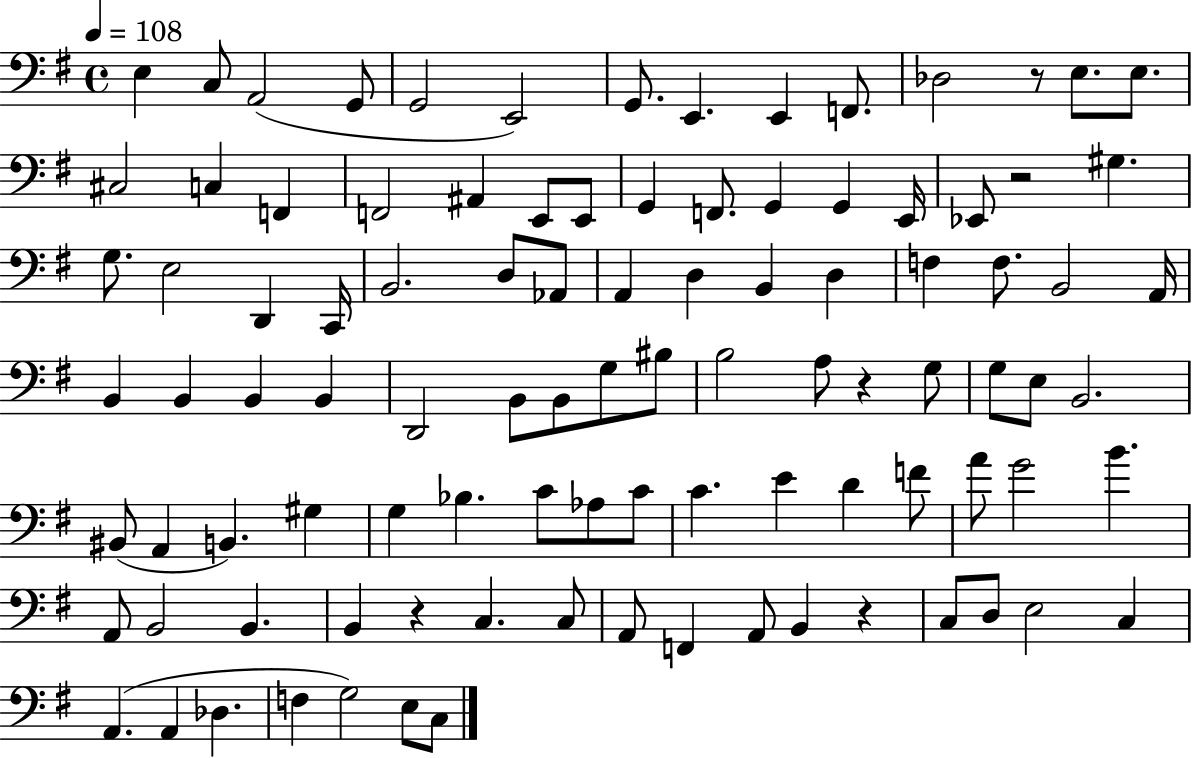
E3/q C3/e A2/h G2/e G2/h E2/h G2/e. E2/q. E2/q F2/e. Db3/h R/e E3/e. E3/e. C#3/h C3/q F2/q F2/h A#2/q E2/e E2/e G2/q F2/e. G2/q G2/q E2/s Eb2/e R/h G#3/q. G3/e. E3/h D2/q C2/s B2/h. D3/e Ab2/e A2/q D3/q B2/q D3/q F3/q F3/e. B2/h A2/s B2/q B2/q B2/q B2/q D2/h B2/e B2/e G3/e B#3/e B3/h A3/e R/q G3/e G3/e E3/e B2/h. B#2/e A2/q B2/q. G#3/q G3/q Bb3/q. C4/e Ab3/e C4/e C4/q. E4/q D4/q F4/e A4/e G4/h B4/q. A2/e B2/h B2/q. B2/q R/q C3/q. C3/e A2/e F2/q A2/e B2/q R/q C3/e D3/e E3/h C3/q A2/q. A2/q Db3/q. F3/q G3/h E3/e C3/e